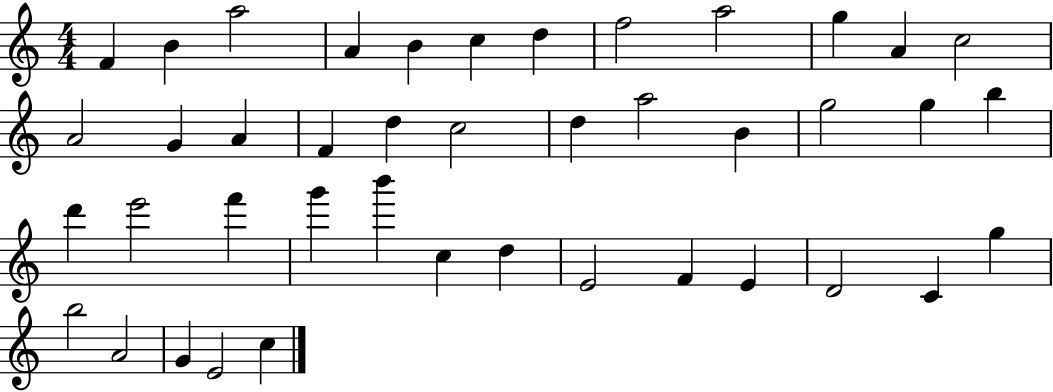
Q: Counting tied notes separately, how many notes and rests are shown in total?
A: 42